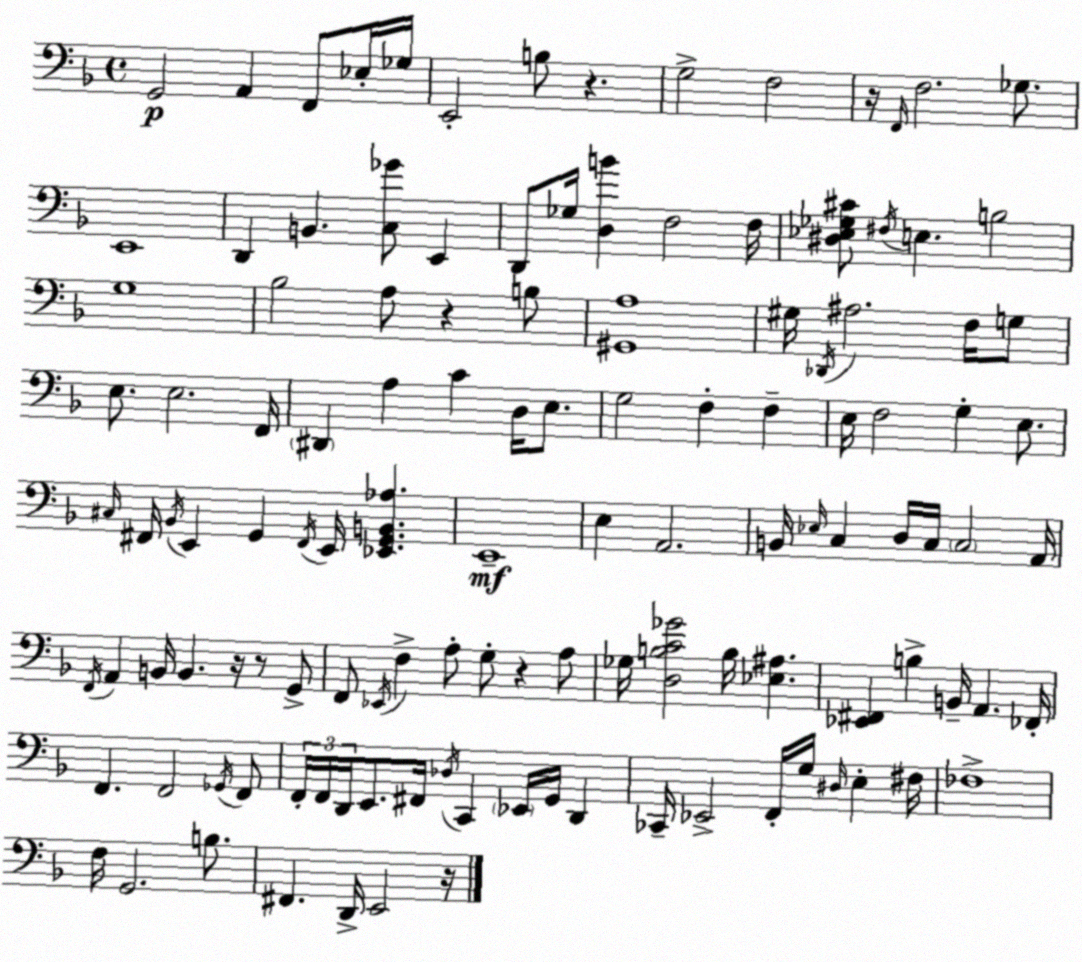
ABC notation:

X:1
T:
M:C
L:1/8
K:F clef=bass
!p!G,,4 A,,2 F,, ._E,/2 _G,/2 | .E,,4 =B, z3 | !accent!G,4 F,4 | z/2 {F,,/2} F,6 _G,3/2 |
E,,8 | D,,2 =B,,3 [C,_G] E,,2 | D,, _G,/2 [D,=B]2 F,4 F,/2 | [^D,_E,_G,^C] {/^F,/2} =E,3 =B,4 |
G,8 | B,4 A, z2 =B, | [^G,,A,]8 | ^G,/2 {/_D,,/2} ^A,6 F,/2 =G, |
E,3/2 E,6 F,,/2 | ^D,,2 A,2 C2 =D,/2 E,3/2 | G,4 .F,2 !tenuto!F,2 | E,/2 F,4 .G,2 E,3/2 |
{^C,/2} ^F,,/2 {/B,,/2} E,,2 G,,2 {/^F,,/2} E,,/2 [_E,,G,,=B,,_A,]3 | !mf!!tenuto!E,,8 | E,2 A,,6 | =B,,/2 {_E,/2} C,2 D,/2 C,/2 C,4 A,,/2 |
{/F,,/2} A,,2 =B,,/2 =B,,3 z/2 z !accent!G,, | F,, {/_E,,/2} !accent!F,2 .A, .G, z2 A, | _G,/2 [D,=B,C_G]4 =B,/2 [_E,^A,]3 | [_E,,^F,,]2 !accent!=B,2 !tenuto!=B,,/2 A,,3 ._F,,/2 |
F,,3 F,,4 {/_G,,/2} F,, | (3.F,,/2 F,,/2 D,,/2 E,,3/2 ^F,,/2 {/_D,/2} C,,2 _E,,/2 G,,/2 =D,,2 | !tenuto!_C,,/2 !accent!_E,,4 .F,,/2 G,/2 {^D,/2} .=E,2 ^F,/2 | !accent!_F,8 |
F,/2 G,,6 =B,3/2 | ^F,,3 !accent!D,,/2 E,,4 z/2 |]